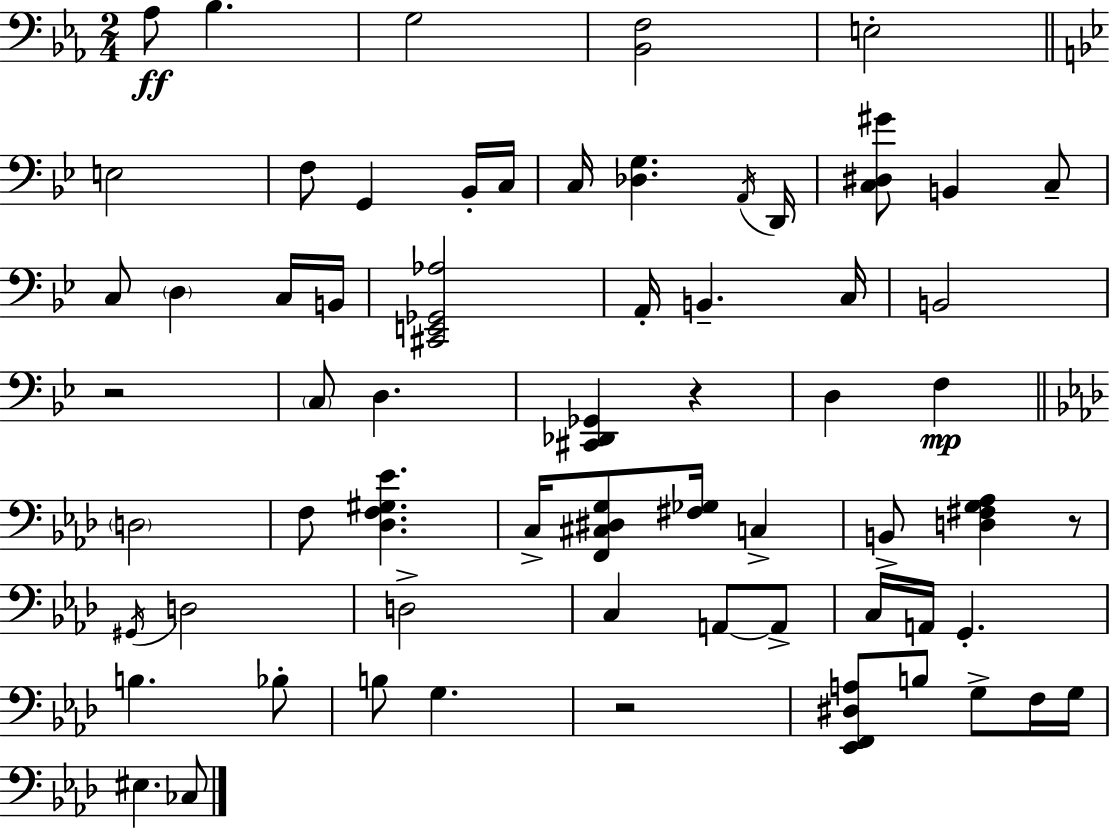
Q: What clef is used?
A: bass